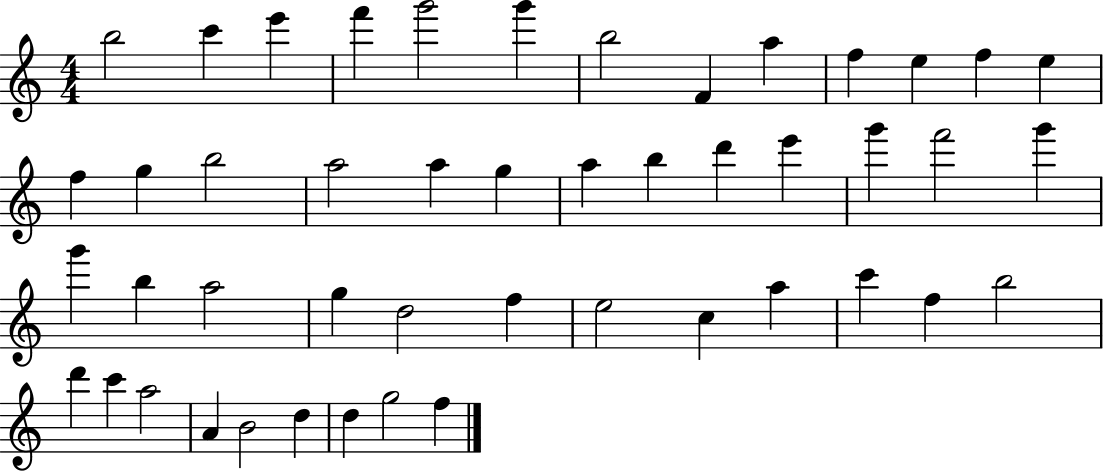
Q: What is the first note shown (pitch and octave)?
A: B5